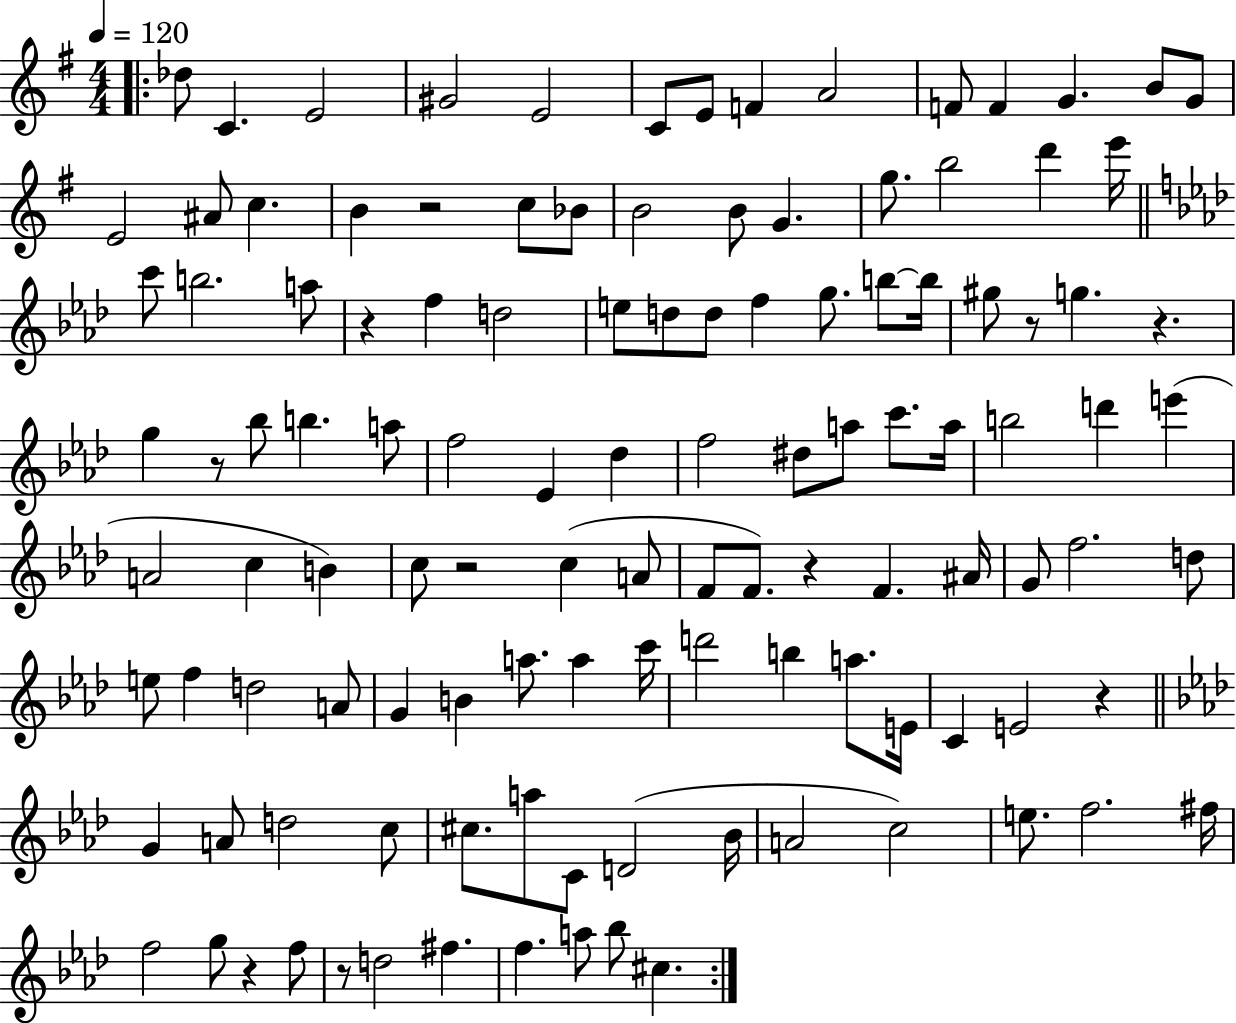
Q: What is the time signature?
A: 4/4